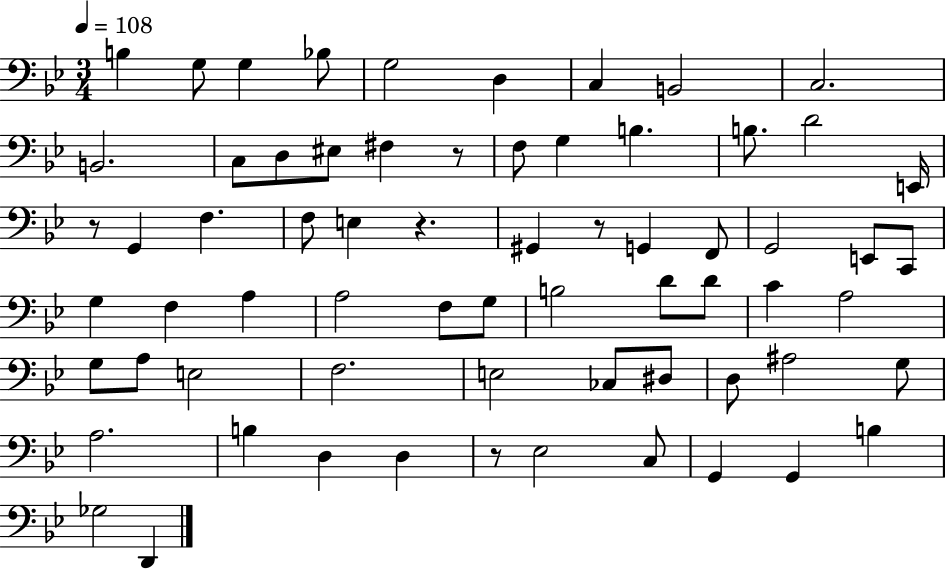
B3/q G3/e G3/q Bb3/e G3/h D3/q C3/q B2/h C3/h. B2/h. C3/e D3/e E#3/e F#3/q R/e F3/e G3/q B3/q. B3/e. D4/h E2/s R/e G2/q F3/q. F3/e E3/q R/q. G#2/q R/e G2/q F2/e G2/h E2/e C2/e G3/q F3/q A3/q A3/h F3/e G3/e B3/h D4/e D4/e C4/q A3/h G3/e A3/e E3/h F3/h. E3/h Cb3/e D#3/e D3/e A#3/h G3/e A3/h. B3/q D3/q D3/q R/e Eb3/h C3/e G2/q G2/q B3/q Gb3/h D2/q